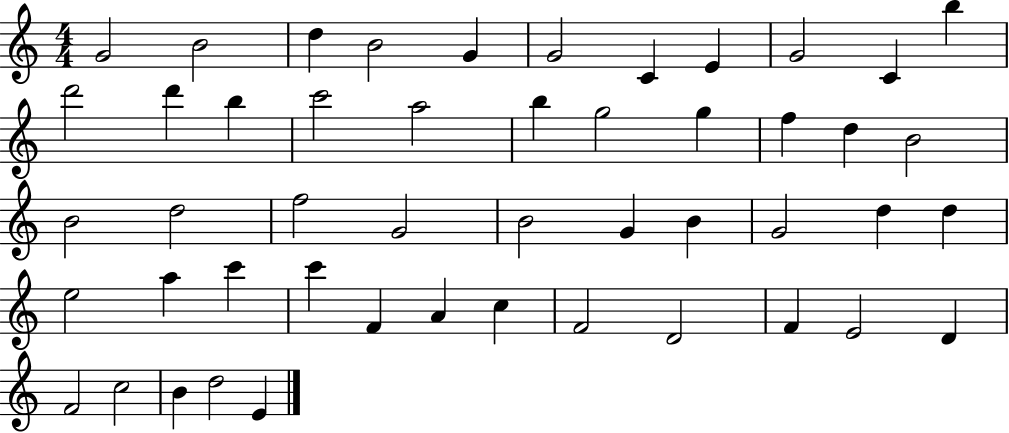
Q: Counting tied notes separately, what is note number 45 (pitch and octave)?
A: F4